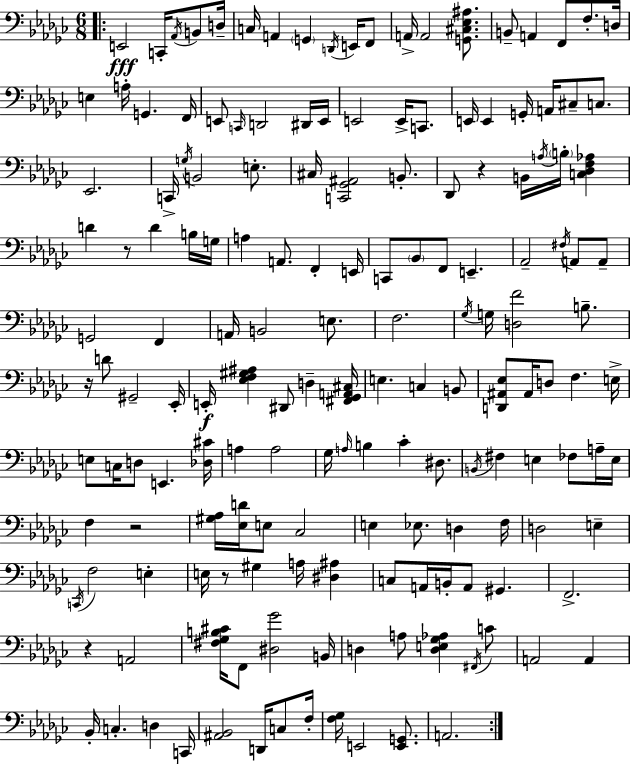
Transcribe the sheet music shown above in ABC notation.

X:1
T:
M:6/8
L:1/8
K:Ebm clef=bass
|: !fff!=E,,4 .=C,,/2 {/A,,/2} =B,, !tenuto!=D,/2 | =C,/2 =A,,2 =G,,2 {/=D,,/2} =E,,/2 F,, | !accent!=A,,/2 =A,,4 [=G,,^C,E,^A,]3/2 | !tenuto!=B,, =A,,2 F,, .F,3/2 =D,/2 |
=E,2 .=A,/2 =G,,3 F,,/2 | =E,, {=C,,/2} =D,,4 ^D,,/2 =E,,/2 | =E,,4 !accent!=E,,/2 =C,,3/2 | =E,,/2 =E,,2 .=G,,/2 =A,,/2 !tenuto!^C, =C,3/2 |
E,,6 | !accent!=C,,/2 {/=G,/2} =B,,4 .=E,3/2 | ^C,/2 [=C,,G,,^A,,]4 .=B,,3/2 | D,, z2 =B,,/2 {/=A,/2} .=B,/2 [=C,D,F,_A,]2 |
=D2 z =D2 =B,/2 =G,/2 | =A,2 =A,,3/2 .F,,2 =E,,/2 | =C,, B,, F,, !tenuto!=E,,3 | !tenuto!A,,4 {/^F,/2} =A,, !tenuto!=A,, |
=G,,4 F,,2 | =A,,/2 =B,,4 =E,3/2 | F,6 | {/G,/2} =G,/2 [=D,F]4 !tenuto!=B,3/2 |
z/2 =D !tenuto!^G,,4 .E,,/2 | !f!.=E,,/2 [_E,F,^G,^A,]2 ^D,, !tenuto!=D,2 [^F,,_G,,=A,,^C,]/2 | =E,3 =C,2 =B,, | [=D,,^A,,E,] ^A,,/2 =D, F,3 !accent!=E,/2 |
=E, =C,/2 =D, =E,,3 [_D,^C]/2 | =A,2 =A,4 | G,/2 {=A,/2} =B,2 .C2 ^D,3/2 | {/=B,,/2} ^F,2 =E,2 _F, !tenuto!=A,/2 =E,/2 |
F,2 z4 | [^G,A,]/2 [E,=D]/2 =E, C,4 | =E,2 _E,3/2 =D,2 F,/2 | =D,4 !tenuto!=E,2 |
{/=C,,/2} F,4 .=E,2 | =E,/2 z ^G,2 =A,/2 [^D,^A,]2 | =C, =A,,/2 .=B,,/2 =A,, ^G,,3 | !accent!F,,6 |
z2 =A,,4 | [^F,G,=B,^C]/2 =F,, [^D,G]4 =B,,/2 | =D,2 =A, [=D,=E,G,_A,]2 {/^F,,/2} =C | =A,,4 =A,,2 |
.B,,/2 .=C,3 =D,2 =C,,/2 | [^A,,B,,]4 =D,,/2 =C, .F,/2 | [F,G,]/2 =E,,4 [=E,,=G,,]3/2 | =A,,6 :|